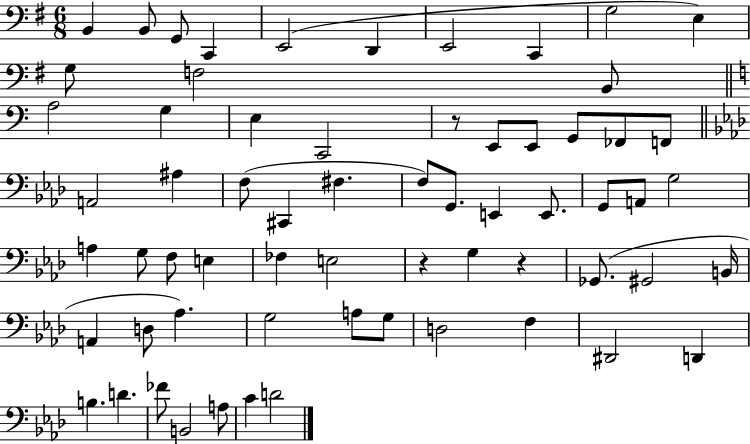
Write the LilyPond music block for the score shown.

{
  \clef bass
  \numericTimeSignature
  \time 6/8
  \key g \major
  b,4 b,8 g,8 c,4 | e,2( d,4 | e,2 c,4 | g2 e4) | \break g8 f2 b,8 | \bar "||" \break \key c \major a2 g4 | e4 c,2 | r8 e,8 e,8 g,8 fes,8 f,8 | \bar "||" \break \key f \minor a,2 ais4 | f8( cis,4 fis4. | f8) g,8. e,4 e,8. | g,8 a,8 g2 | \break a4 g8 f8 e4 | fes4 e2 | r4 g4 r4 | ges,8.( gis,2 b,16 | \break a,4 d8 aes4.) | g2 a8 g8 | d2 f4 | dis,2 d,4 | \break b4. d'4. | fes'8 b,2 a8 | c'4 d'2 | \bar "|."
}